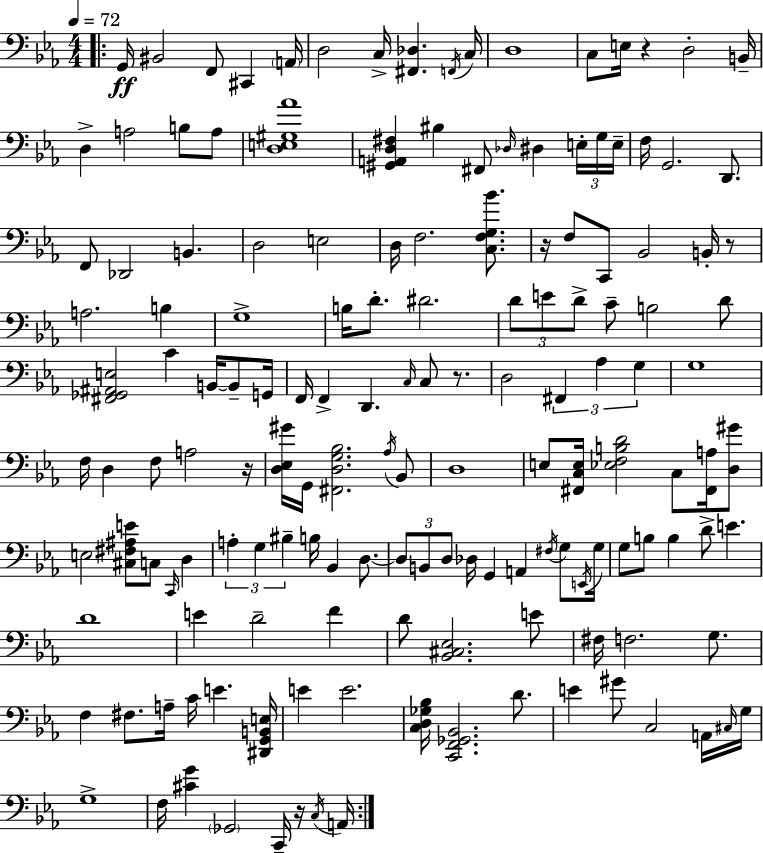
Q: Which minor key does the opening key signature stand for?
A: C minor